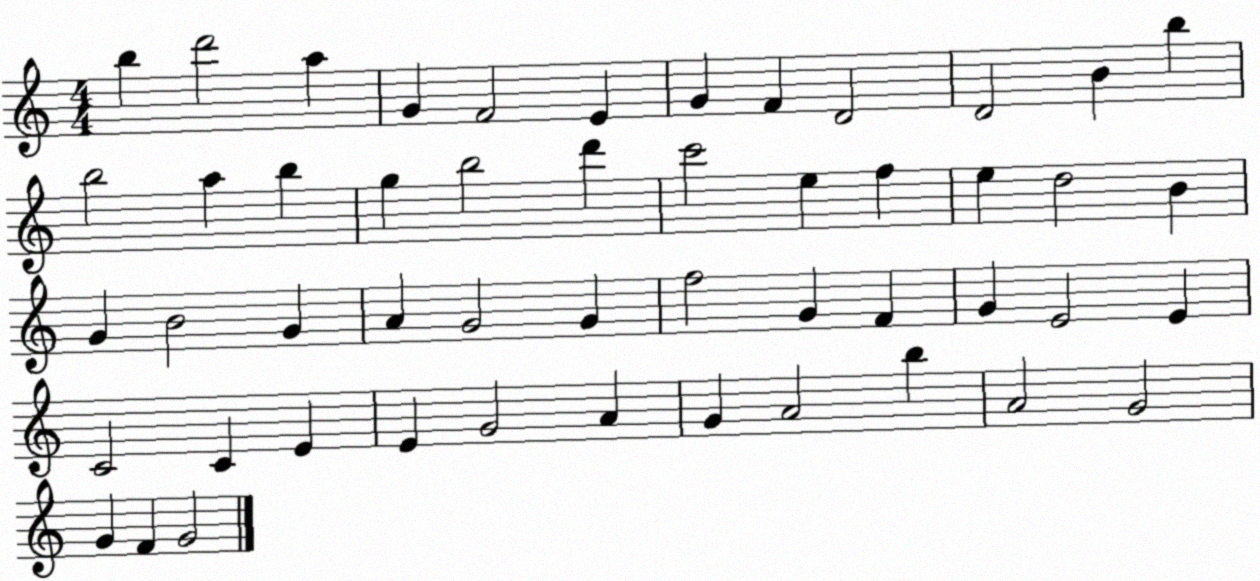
X:1
T:
M:4/4
L:1/8
K:C
b2 d'4 a2 | G2 F4 E2 | G2 F2 D4 | D4 B2 b2 |
b4 a2 b2 | g2 b4 d'2 | c'4 e2 f2 | e2 d4 B2 |
G2 B4 G2 | A2 G4 G2 | f4 G2 F2 | G2 E4 E2 |
C4 C2 E2 | E2 G4 A2 | G2 A4 b2 | A4 G4 |
G2 F2 G4 |]